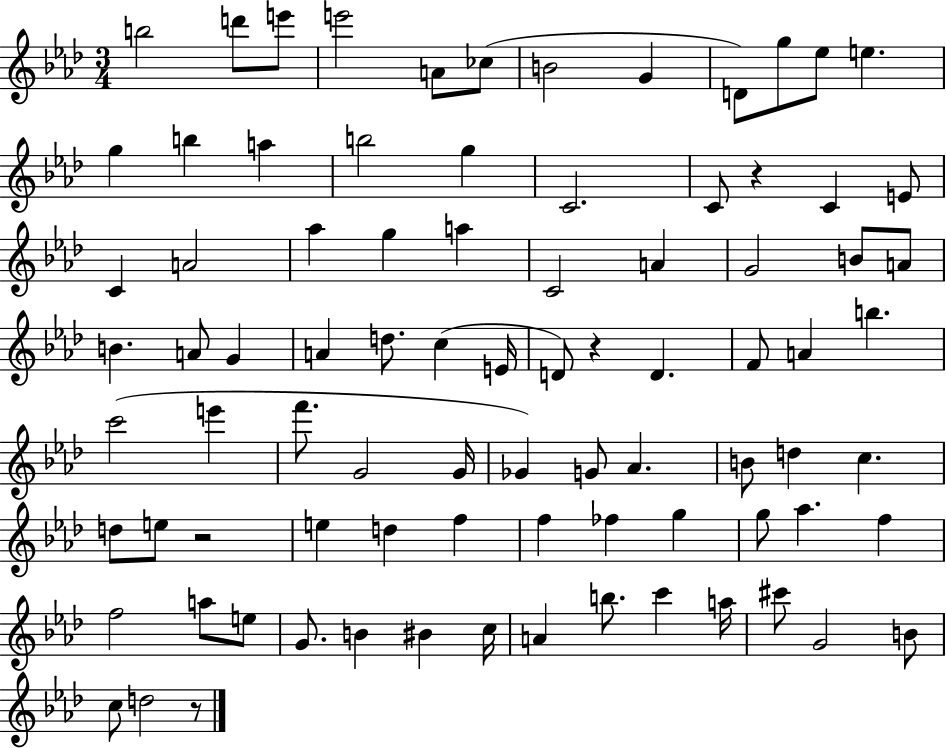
{
  \clef treble
  \numericTimeSignature
  \time 3/4
  \key aes \major
  b''2 d'''8 e'''8 | e'''2 a'8 ces''8( | b'2 g'4 | d'8) g''8 ees''8 e''4. | \break g''4 b''4 a''4 | b''2 g''4 | c'2. | c'8 r4 c'4 e'8 | \break c'4 a'2 | aes''4 g''4 a''4 | c'2 a'4 | g'2 b'8 a'8 | \break b'4. a'8 g'4 | a'4 d''8. c''4( e'16 | d'8) r4 d'4. | f'8 a'4 b''4. | \break c'''2( e'''4 | f'''8. g'2 g'16 | ges'4) g'8 aes'4. | b'8 d''4 c''4. | \break d''8 e''8 r2 | e''4 d''4 f''4 | f''4 fes''4 g''4 | g''8 aes''4. f''4 | \break f''2 a''8 e''8 | g'8. b'4 bis'4 c''16 | a'4 b''8. c'''4 a''16 | cis'''8 g'2 b'8 | \break c''8 d''2 r8 | \bar "|."
}